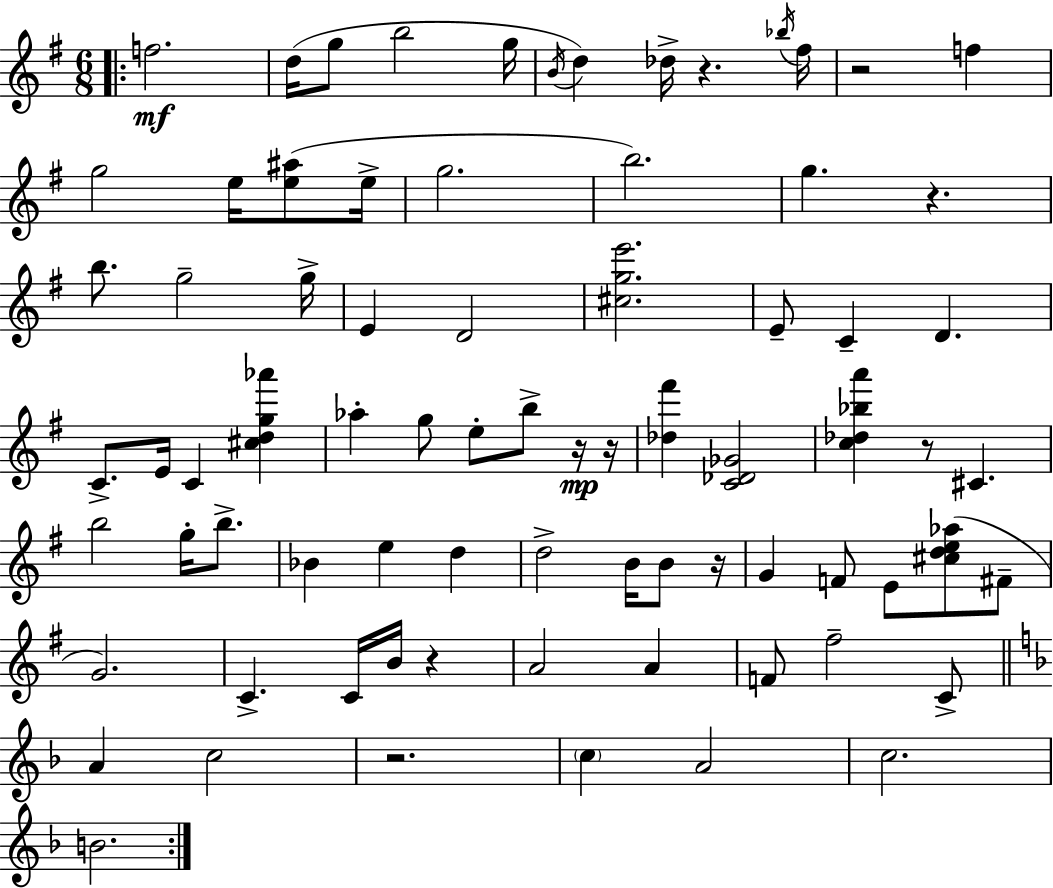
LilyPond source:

{
  \clef treble
  \numericTimeSignature
  \time 6/8
  \key e \minor
  \repeat volta 2 { \bar ".|:" f''2.\mf | d''16( g''8 b''2 g''16 | \acciaccatura { b'16 }) d''4 des''16-> r4. \acciaccatura { bes''16 } fis''16 | r2 f''4 | \break g''2 e''16 <e'' ais''>8( e''16-> | g''2. | b''2.) | g''4. r4. | \break b''8. g''2-- g''16-> | e'4 d'2 | <cis'' g'' e'''>2. | e'8-- c'4-- d'4. | \break c'8.-> e'16 c'4 <cis'' d'' g'' aes'''>4 | aes''4-. g''8 e''8-. b''8-> r16\mp r16 | <des'' fis'''>4 <c' des' ges'>2 | <c'' des'' bes'' a'''>4 r8 cis'4. | \break b''2 g''16-. b''8.-> | bes'4 e''4 d''4 | d''2-> b'16 b'8 r16 | g'4 f'8 e'8 <cis'' d'' e'' aes''>8( fis'8-- | \break g'2.) | c'4.-> c'16 b'16 r4 | a'2 a'4 | f'8 fis''2-- c'8-> | \break \bar "||" \break \key f \major a'4 c''2 | r2. | \parenthesize c''4 a'2 | c''2. | \break b'2. | }
}